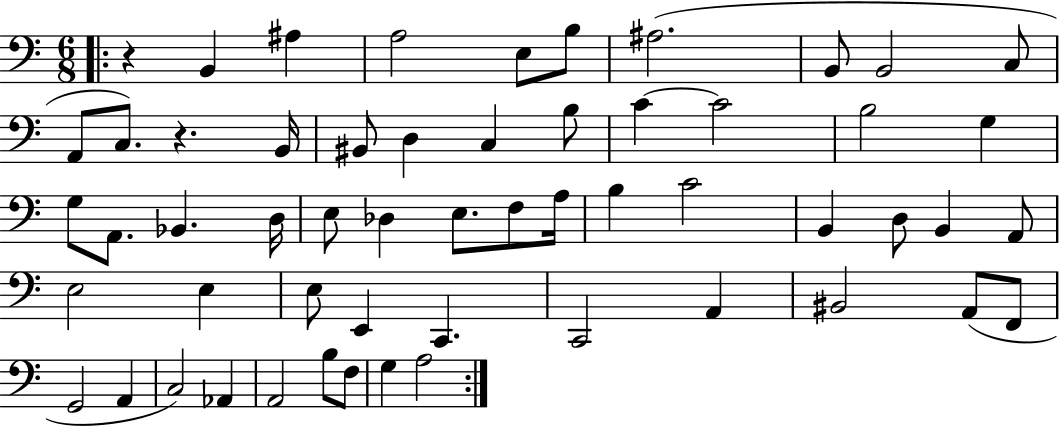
{
  \clef bass
  \numericTimeSignature
  \time 6/8
  \key c \major
  \repeat volta 2 { \bar ".|:" r4 b,4 ais4 | a2 e8 b8 | ais2.( | b,8 b,2 c8 | \break a,8 c8.) r4. b,16 | bis,8 d4 c4 b8 | c'4~ c'2 | b2 g4 | \break g8 a,8. bes,4. d16 | e8 des4 e8. f8 a16 | b4 c'2 | b,4 d8 b,4 a,8 | \break e2 e4 | e8 e,4 c,4. | c,2 a,4 | bis,2 a,8( f,8 | \break g,2 a,4 | c2) aes,4 | a,2 b8 f8 | g4 a2 | \break }
}